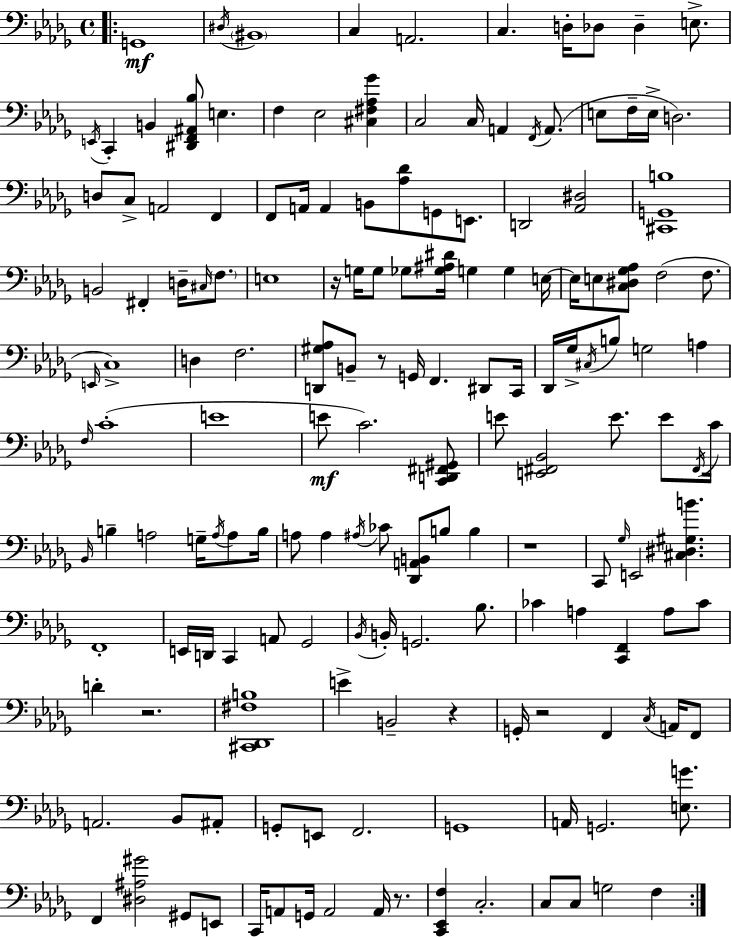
G2/w {D#3/s} B#2/w C3/q A2/h. C3/q. D3/s Db3/e Db3/q E3/e. {E2/s} C2/q B2/q [D#2,F2,A#2,Bb3]/e E3/q. F3/q Eb3/h [C#3,F#3,Ab3,Gb4]/q C3/h C3/s A2/q {F2/s} A2/e. E3/e F3/s E3/s D3/h. D3/e C3/e A2/h F2/q F2/e A2/s A2/q B2/e [Ab3,Db4]/e G2/e E2/e. D2/h [Ab2,D#3]/h [C#2,G2,B3]/w B2/h F#2/q D3/s {C#3/s} F3/e. E3/w R/s G3/s G3/e Gb3/e [Gb3,A#3,D#4]/s G3/q G3/q E3/s E3/s E3/e [C3,D#3,Gb3,Ab3]/e F3/h F3/e. {E2/s} C3/w D3/q F3/h. [D2,G#3,Ab3]/e B2/e R/e G2/s F2/q. D#2/e C2/s Db2/s Gb3/s {C#3/s} B3/e G3/h A3/q {F3/s} C4/w E4/w E4/e C4/h. [C2,D2,F#2,G#2]/e E4/e [E2,F#2,Bb2]/h E4/e. E4/e {F#2/s} C4/s {Bb2/s} B3/q A3/h G3/s {A3/s} A3/e B3/s A3/e A3/q {A#3/s} Cb4/e [Db2,A2,B2]/e B3/e B3/q R/w C2/e {Gb3/s} E2/h [C#3,D#3,G#3,B4]/q. F2/w E2/s D2/s C2/q A2/e Gb2/h {Bb2/s} B2/s G2/h. Bb3/e. Cb4/q A3/q [C2,F2]/q A3/e Cb4/e D4/q R/h. [C#2,Db2,F#3,B3]/w E4/q B2/h R/q G2/s R/h F2/q {C3/s} A2/s F2/e A2/h. Bb2/e A#2/e G2/e E2/e F2/h. G2/w A2/s G2/h. [E3,G4]/e. F2/q [D#3,A#3,G#4]/h G#2/e E2/e C2/s A2/e G2/s A2/h A2/s R/e. [C2,Eb2,F3]/q C3/h. C3/e C3/e G3/h F3/q